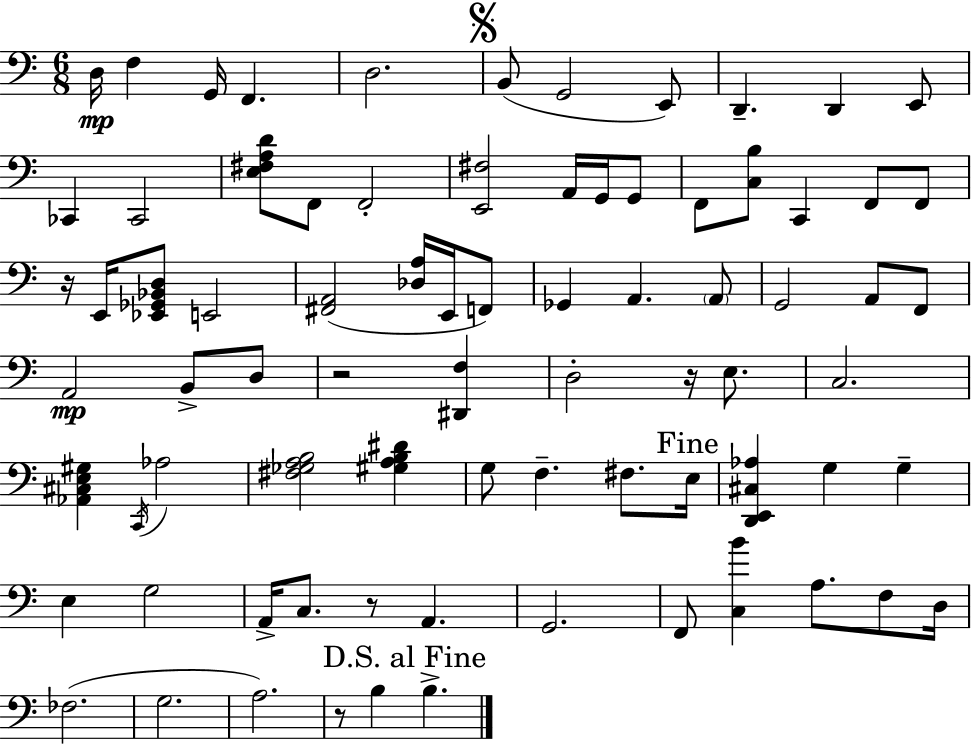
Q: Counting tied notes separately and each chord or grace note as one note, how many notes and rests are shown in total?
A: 78